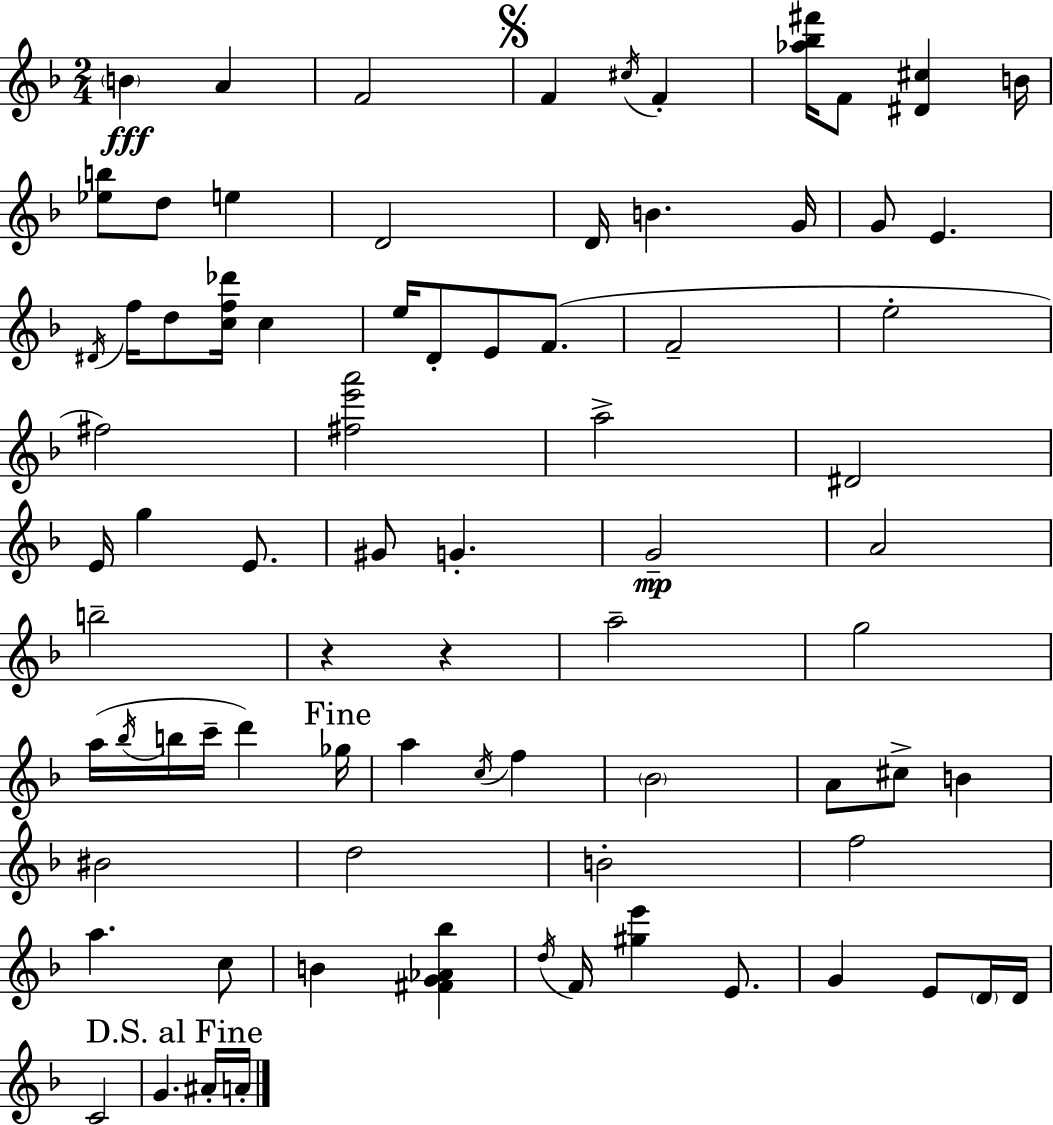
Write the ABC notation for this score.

X:1
T:
M:2/4
L:1/8
K:F
!fff!=B2 A2 | F4 !segno!| F2 {/^c/2} .F2 | [_ab^f']/2 =F [^D^c]2 =B/2 |
[_e=b] d =e2 | D4 | D/2 =B3 G/2 | G E3 |
{/^D/2} f/2 =d [cf_d']/2 c2 | e/2 .D E (F3/2 | !tenuto!F4 | .e4 |
^f4) | [^fe'a']4 | !accent!a4 | ^D4 |
E/2 g2 E3/2 | ^G .=G3 | !mp!!tenuto!G4 | A4 |
!tenuto!=b4 | z2 z2 | !tenuto!a4 | g4 |
(a/2 {/b/2} =b/2 !tenuto!c'/2 d'2) _g/2 "^Fine"| a2 {/c/2} f2 | B4 | A !accent!^c =B2 |
^B4 | d4 | .=B4 | f4 |
a3 c | =B2 [^FG_A_b]2 | {/d/2} F/2 [^ge']2 E3/2 | G2 E D/2 D/2 |
C4 | G3 .^A/2 .=A/2 "^D.S. al Fine"|]